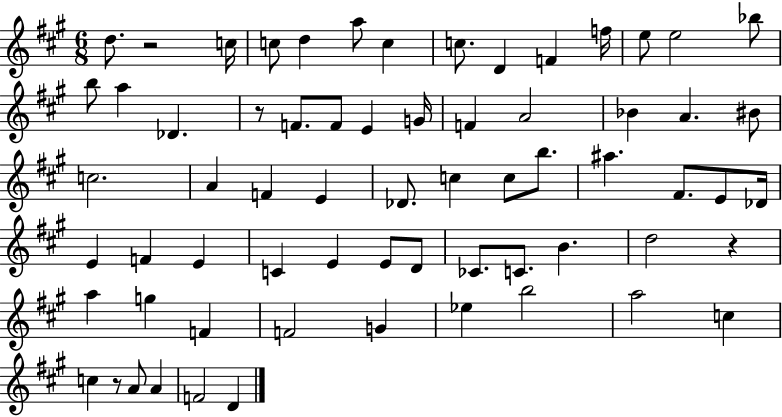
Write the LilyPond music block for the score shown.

{
  \clef treble
  \numericTimeSignature
  \time 6/8
  \key a \major
  d''8. r2 c''16 | c''8 d''4 a''8 c''4 | c''8. d'4 f'4 f''16 | e''8 e''2 bes''8 | \break b''8 a''4 des'4. | r8 f'8. f'8 e'4 g'16 | f'4 a'2 | bes'4 a'4. bis'8 | \break c''2. | a'4 f'4 e'4 | des'8. c''4 c''8 b''8. | ais''4. fis'8. e'8 des'16 | \break e'4 f'4 e'4 | c'4 e'4 e'8 d'8 | ces'8. c'8. b'4. | d''2 r4 | \break a''4 g''4 f'4 | f'2 g'4 | ees''4 b''2 | a''2 c''4 | \break c''4 r8 a'8 a'4 | f'2 d'4 | \bar "|."
}